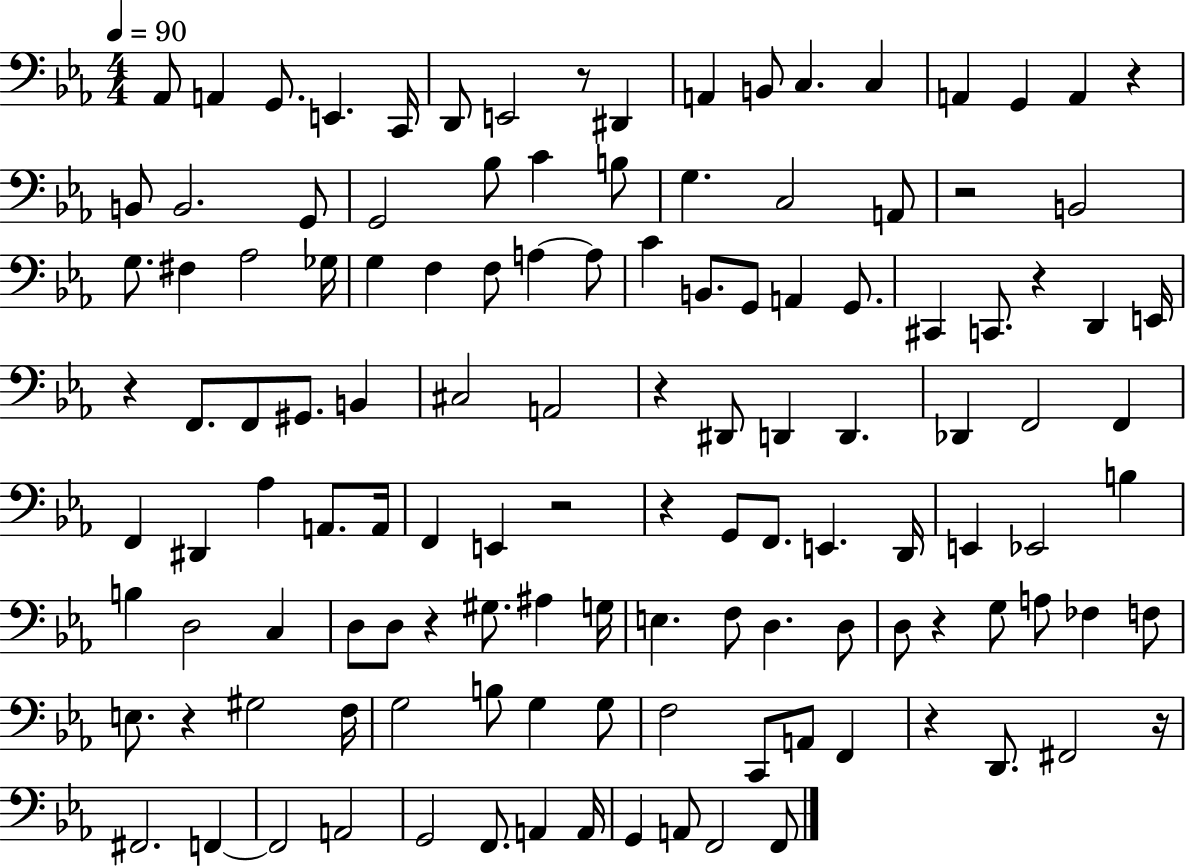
{
  \clef bass
  \numericTimeSignature
  \time 4/4
  \key ees \major
  \tempo 4 = 90
  aes,8 a,4 g,8. e,4. c,16 | d,8 e,2 r8 dis,4 | a,4 b,8 c4. c4 | a,4 g,4 a,4 r4 | \break b,8 b,2. g,8 | g,2 bes8 c'4 b8 | g4. c2 a,8 | r2 b,2 | \break g8. fis4 aes2 ges16 | g4 f4 f8 a4~ a8 | c'4 b,8. g,8 a,4 g,8. | cis,4 c,8. r4 d,4 e,16 | \break r4 f,8. f,8 gis,8. b,4 | cis2 a,2 | r4 dis,8 d,4 d,4. | des,4 f,2 f,4 | \break f,4 dis,4 aes4 a,8. a,16 | f,4 e,4 r2 | r4 g,8 f,8. e,4. d,16 | e,4 ees,2 b4 | \break b4 d2 c4 | d8 d8 r4 gis8. ais4 g16 | e4. f8 d4. d8 | d8 r4 g8 a8 fes4 f8 | \break e8. r4 gis2 f16 | g2 b8 g4 g8 | f2 c,8 a,8 f,4 | r4 d,8. fis,2 r16 | \break fis,2. f,4~ | f,2 a,2 | g,2 f,8. a,4 a,16 | g,4 a,8 f,2 f,8 | \break \bar "|."
}